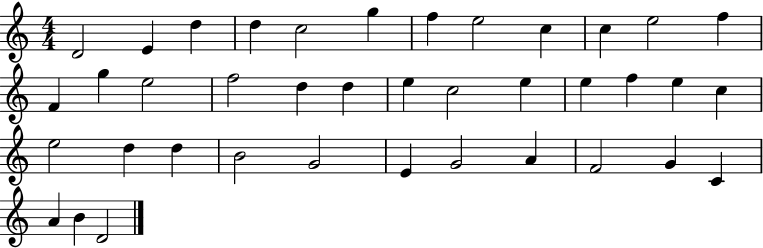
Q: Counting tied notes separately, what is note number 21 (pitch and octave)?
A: E5